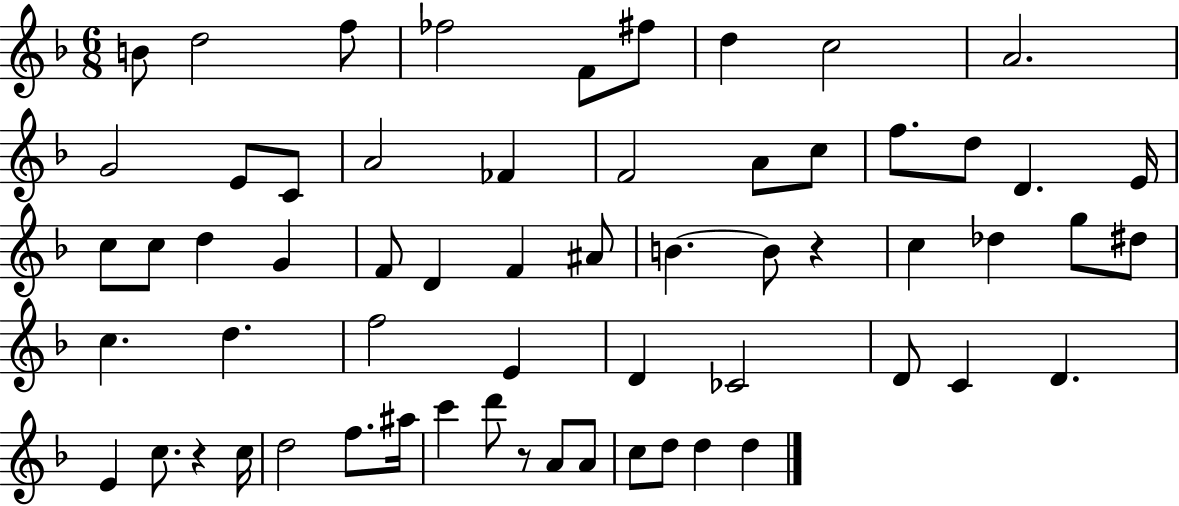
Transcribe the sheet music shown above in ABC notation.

X:1
T:
M:6/8
L:1/8
K:F
=B d4 f | _f4 =F ^f | d2 c4 | A6 |
G4 E C | A4 _F2 | F4 A c | f3/2 d D3 E/2 |
c c d2 G2 | F D2 F2 ^A | =B3- =B z2 | c2 _d2 g ^d |
c3 d3 | f4 E2 | D2 _C4 | D C2 D3 |
E2 c3/2 z2 c/2 | d4 f3/2 ^a/2 | c'2 d' z A A | c d d2 d2 |]